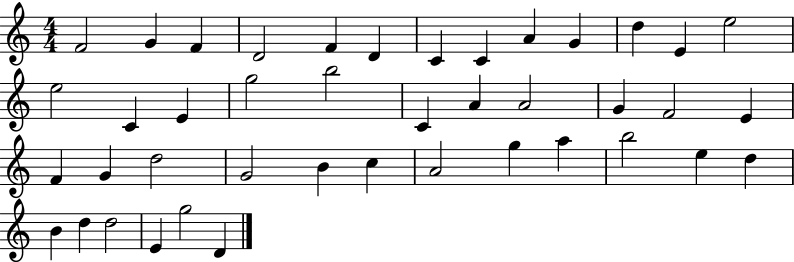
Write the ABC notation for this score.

X:1
T:
M:4/4
L:1/8
K:C
F4 G2 F2 | D4 F2 D2 | C2 C2 A2 G2 | d2 E2 e4 |
e4 C2 E2 | g4 b4 | C2 A2 A4 | G2 F4 E2 |
F2 G2 d4 | G4 B2 c2 | A4 g2 a2 | b4 e2 d2 |
B2 d2 d4 | E2 g4 D2 |]